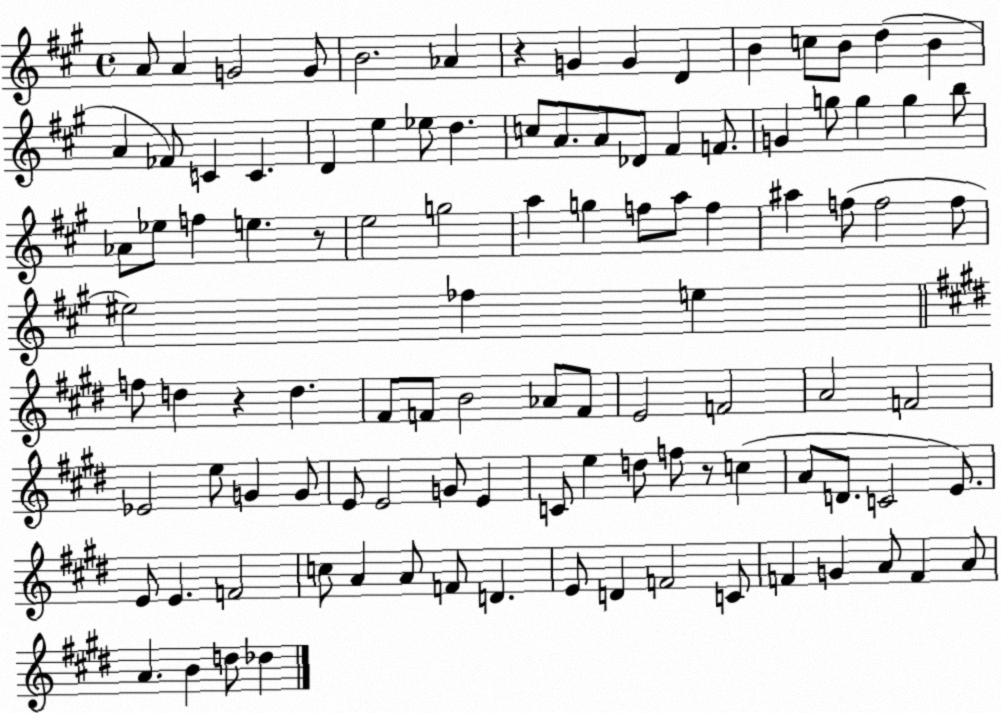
X:1
T:
M:C
L:1/8
K:A
A A2 =G4 =G | B6 _A2 | z2 =G2 =G2 D2 | B2 =c B (d2 B2 |
A2 _F) =C2 =C3 | D2 e2 _e d3 | =c A3/2 A _D F2 =F3/2 | =G2 =g =g2 =g2 b |
_A _e =f2 =e3 z | e4 =g4 | a2 =g2 =f a =f2 | ^a2 (=f =f4 =f |
^e4) _f2 =e2 ||
K:E
=f =d2 z2 =d3 | F =F B4 _A =F | E4 =F4 | A4 =F4 |
_E4 =e =G2 =G | E E4 =G E2 | =C e2 =d =f z (=c2 | A =D3/2 =C4 E3/2) |
E E3 =F4 | =c A2 A =F =D3 | E =D2 =F4 =C | =F2 =G2 A =F2 A |
A3 B2 =d _d2 |]